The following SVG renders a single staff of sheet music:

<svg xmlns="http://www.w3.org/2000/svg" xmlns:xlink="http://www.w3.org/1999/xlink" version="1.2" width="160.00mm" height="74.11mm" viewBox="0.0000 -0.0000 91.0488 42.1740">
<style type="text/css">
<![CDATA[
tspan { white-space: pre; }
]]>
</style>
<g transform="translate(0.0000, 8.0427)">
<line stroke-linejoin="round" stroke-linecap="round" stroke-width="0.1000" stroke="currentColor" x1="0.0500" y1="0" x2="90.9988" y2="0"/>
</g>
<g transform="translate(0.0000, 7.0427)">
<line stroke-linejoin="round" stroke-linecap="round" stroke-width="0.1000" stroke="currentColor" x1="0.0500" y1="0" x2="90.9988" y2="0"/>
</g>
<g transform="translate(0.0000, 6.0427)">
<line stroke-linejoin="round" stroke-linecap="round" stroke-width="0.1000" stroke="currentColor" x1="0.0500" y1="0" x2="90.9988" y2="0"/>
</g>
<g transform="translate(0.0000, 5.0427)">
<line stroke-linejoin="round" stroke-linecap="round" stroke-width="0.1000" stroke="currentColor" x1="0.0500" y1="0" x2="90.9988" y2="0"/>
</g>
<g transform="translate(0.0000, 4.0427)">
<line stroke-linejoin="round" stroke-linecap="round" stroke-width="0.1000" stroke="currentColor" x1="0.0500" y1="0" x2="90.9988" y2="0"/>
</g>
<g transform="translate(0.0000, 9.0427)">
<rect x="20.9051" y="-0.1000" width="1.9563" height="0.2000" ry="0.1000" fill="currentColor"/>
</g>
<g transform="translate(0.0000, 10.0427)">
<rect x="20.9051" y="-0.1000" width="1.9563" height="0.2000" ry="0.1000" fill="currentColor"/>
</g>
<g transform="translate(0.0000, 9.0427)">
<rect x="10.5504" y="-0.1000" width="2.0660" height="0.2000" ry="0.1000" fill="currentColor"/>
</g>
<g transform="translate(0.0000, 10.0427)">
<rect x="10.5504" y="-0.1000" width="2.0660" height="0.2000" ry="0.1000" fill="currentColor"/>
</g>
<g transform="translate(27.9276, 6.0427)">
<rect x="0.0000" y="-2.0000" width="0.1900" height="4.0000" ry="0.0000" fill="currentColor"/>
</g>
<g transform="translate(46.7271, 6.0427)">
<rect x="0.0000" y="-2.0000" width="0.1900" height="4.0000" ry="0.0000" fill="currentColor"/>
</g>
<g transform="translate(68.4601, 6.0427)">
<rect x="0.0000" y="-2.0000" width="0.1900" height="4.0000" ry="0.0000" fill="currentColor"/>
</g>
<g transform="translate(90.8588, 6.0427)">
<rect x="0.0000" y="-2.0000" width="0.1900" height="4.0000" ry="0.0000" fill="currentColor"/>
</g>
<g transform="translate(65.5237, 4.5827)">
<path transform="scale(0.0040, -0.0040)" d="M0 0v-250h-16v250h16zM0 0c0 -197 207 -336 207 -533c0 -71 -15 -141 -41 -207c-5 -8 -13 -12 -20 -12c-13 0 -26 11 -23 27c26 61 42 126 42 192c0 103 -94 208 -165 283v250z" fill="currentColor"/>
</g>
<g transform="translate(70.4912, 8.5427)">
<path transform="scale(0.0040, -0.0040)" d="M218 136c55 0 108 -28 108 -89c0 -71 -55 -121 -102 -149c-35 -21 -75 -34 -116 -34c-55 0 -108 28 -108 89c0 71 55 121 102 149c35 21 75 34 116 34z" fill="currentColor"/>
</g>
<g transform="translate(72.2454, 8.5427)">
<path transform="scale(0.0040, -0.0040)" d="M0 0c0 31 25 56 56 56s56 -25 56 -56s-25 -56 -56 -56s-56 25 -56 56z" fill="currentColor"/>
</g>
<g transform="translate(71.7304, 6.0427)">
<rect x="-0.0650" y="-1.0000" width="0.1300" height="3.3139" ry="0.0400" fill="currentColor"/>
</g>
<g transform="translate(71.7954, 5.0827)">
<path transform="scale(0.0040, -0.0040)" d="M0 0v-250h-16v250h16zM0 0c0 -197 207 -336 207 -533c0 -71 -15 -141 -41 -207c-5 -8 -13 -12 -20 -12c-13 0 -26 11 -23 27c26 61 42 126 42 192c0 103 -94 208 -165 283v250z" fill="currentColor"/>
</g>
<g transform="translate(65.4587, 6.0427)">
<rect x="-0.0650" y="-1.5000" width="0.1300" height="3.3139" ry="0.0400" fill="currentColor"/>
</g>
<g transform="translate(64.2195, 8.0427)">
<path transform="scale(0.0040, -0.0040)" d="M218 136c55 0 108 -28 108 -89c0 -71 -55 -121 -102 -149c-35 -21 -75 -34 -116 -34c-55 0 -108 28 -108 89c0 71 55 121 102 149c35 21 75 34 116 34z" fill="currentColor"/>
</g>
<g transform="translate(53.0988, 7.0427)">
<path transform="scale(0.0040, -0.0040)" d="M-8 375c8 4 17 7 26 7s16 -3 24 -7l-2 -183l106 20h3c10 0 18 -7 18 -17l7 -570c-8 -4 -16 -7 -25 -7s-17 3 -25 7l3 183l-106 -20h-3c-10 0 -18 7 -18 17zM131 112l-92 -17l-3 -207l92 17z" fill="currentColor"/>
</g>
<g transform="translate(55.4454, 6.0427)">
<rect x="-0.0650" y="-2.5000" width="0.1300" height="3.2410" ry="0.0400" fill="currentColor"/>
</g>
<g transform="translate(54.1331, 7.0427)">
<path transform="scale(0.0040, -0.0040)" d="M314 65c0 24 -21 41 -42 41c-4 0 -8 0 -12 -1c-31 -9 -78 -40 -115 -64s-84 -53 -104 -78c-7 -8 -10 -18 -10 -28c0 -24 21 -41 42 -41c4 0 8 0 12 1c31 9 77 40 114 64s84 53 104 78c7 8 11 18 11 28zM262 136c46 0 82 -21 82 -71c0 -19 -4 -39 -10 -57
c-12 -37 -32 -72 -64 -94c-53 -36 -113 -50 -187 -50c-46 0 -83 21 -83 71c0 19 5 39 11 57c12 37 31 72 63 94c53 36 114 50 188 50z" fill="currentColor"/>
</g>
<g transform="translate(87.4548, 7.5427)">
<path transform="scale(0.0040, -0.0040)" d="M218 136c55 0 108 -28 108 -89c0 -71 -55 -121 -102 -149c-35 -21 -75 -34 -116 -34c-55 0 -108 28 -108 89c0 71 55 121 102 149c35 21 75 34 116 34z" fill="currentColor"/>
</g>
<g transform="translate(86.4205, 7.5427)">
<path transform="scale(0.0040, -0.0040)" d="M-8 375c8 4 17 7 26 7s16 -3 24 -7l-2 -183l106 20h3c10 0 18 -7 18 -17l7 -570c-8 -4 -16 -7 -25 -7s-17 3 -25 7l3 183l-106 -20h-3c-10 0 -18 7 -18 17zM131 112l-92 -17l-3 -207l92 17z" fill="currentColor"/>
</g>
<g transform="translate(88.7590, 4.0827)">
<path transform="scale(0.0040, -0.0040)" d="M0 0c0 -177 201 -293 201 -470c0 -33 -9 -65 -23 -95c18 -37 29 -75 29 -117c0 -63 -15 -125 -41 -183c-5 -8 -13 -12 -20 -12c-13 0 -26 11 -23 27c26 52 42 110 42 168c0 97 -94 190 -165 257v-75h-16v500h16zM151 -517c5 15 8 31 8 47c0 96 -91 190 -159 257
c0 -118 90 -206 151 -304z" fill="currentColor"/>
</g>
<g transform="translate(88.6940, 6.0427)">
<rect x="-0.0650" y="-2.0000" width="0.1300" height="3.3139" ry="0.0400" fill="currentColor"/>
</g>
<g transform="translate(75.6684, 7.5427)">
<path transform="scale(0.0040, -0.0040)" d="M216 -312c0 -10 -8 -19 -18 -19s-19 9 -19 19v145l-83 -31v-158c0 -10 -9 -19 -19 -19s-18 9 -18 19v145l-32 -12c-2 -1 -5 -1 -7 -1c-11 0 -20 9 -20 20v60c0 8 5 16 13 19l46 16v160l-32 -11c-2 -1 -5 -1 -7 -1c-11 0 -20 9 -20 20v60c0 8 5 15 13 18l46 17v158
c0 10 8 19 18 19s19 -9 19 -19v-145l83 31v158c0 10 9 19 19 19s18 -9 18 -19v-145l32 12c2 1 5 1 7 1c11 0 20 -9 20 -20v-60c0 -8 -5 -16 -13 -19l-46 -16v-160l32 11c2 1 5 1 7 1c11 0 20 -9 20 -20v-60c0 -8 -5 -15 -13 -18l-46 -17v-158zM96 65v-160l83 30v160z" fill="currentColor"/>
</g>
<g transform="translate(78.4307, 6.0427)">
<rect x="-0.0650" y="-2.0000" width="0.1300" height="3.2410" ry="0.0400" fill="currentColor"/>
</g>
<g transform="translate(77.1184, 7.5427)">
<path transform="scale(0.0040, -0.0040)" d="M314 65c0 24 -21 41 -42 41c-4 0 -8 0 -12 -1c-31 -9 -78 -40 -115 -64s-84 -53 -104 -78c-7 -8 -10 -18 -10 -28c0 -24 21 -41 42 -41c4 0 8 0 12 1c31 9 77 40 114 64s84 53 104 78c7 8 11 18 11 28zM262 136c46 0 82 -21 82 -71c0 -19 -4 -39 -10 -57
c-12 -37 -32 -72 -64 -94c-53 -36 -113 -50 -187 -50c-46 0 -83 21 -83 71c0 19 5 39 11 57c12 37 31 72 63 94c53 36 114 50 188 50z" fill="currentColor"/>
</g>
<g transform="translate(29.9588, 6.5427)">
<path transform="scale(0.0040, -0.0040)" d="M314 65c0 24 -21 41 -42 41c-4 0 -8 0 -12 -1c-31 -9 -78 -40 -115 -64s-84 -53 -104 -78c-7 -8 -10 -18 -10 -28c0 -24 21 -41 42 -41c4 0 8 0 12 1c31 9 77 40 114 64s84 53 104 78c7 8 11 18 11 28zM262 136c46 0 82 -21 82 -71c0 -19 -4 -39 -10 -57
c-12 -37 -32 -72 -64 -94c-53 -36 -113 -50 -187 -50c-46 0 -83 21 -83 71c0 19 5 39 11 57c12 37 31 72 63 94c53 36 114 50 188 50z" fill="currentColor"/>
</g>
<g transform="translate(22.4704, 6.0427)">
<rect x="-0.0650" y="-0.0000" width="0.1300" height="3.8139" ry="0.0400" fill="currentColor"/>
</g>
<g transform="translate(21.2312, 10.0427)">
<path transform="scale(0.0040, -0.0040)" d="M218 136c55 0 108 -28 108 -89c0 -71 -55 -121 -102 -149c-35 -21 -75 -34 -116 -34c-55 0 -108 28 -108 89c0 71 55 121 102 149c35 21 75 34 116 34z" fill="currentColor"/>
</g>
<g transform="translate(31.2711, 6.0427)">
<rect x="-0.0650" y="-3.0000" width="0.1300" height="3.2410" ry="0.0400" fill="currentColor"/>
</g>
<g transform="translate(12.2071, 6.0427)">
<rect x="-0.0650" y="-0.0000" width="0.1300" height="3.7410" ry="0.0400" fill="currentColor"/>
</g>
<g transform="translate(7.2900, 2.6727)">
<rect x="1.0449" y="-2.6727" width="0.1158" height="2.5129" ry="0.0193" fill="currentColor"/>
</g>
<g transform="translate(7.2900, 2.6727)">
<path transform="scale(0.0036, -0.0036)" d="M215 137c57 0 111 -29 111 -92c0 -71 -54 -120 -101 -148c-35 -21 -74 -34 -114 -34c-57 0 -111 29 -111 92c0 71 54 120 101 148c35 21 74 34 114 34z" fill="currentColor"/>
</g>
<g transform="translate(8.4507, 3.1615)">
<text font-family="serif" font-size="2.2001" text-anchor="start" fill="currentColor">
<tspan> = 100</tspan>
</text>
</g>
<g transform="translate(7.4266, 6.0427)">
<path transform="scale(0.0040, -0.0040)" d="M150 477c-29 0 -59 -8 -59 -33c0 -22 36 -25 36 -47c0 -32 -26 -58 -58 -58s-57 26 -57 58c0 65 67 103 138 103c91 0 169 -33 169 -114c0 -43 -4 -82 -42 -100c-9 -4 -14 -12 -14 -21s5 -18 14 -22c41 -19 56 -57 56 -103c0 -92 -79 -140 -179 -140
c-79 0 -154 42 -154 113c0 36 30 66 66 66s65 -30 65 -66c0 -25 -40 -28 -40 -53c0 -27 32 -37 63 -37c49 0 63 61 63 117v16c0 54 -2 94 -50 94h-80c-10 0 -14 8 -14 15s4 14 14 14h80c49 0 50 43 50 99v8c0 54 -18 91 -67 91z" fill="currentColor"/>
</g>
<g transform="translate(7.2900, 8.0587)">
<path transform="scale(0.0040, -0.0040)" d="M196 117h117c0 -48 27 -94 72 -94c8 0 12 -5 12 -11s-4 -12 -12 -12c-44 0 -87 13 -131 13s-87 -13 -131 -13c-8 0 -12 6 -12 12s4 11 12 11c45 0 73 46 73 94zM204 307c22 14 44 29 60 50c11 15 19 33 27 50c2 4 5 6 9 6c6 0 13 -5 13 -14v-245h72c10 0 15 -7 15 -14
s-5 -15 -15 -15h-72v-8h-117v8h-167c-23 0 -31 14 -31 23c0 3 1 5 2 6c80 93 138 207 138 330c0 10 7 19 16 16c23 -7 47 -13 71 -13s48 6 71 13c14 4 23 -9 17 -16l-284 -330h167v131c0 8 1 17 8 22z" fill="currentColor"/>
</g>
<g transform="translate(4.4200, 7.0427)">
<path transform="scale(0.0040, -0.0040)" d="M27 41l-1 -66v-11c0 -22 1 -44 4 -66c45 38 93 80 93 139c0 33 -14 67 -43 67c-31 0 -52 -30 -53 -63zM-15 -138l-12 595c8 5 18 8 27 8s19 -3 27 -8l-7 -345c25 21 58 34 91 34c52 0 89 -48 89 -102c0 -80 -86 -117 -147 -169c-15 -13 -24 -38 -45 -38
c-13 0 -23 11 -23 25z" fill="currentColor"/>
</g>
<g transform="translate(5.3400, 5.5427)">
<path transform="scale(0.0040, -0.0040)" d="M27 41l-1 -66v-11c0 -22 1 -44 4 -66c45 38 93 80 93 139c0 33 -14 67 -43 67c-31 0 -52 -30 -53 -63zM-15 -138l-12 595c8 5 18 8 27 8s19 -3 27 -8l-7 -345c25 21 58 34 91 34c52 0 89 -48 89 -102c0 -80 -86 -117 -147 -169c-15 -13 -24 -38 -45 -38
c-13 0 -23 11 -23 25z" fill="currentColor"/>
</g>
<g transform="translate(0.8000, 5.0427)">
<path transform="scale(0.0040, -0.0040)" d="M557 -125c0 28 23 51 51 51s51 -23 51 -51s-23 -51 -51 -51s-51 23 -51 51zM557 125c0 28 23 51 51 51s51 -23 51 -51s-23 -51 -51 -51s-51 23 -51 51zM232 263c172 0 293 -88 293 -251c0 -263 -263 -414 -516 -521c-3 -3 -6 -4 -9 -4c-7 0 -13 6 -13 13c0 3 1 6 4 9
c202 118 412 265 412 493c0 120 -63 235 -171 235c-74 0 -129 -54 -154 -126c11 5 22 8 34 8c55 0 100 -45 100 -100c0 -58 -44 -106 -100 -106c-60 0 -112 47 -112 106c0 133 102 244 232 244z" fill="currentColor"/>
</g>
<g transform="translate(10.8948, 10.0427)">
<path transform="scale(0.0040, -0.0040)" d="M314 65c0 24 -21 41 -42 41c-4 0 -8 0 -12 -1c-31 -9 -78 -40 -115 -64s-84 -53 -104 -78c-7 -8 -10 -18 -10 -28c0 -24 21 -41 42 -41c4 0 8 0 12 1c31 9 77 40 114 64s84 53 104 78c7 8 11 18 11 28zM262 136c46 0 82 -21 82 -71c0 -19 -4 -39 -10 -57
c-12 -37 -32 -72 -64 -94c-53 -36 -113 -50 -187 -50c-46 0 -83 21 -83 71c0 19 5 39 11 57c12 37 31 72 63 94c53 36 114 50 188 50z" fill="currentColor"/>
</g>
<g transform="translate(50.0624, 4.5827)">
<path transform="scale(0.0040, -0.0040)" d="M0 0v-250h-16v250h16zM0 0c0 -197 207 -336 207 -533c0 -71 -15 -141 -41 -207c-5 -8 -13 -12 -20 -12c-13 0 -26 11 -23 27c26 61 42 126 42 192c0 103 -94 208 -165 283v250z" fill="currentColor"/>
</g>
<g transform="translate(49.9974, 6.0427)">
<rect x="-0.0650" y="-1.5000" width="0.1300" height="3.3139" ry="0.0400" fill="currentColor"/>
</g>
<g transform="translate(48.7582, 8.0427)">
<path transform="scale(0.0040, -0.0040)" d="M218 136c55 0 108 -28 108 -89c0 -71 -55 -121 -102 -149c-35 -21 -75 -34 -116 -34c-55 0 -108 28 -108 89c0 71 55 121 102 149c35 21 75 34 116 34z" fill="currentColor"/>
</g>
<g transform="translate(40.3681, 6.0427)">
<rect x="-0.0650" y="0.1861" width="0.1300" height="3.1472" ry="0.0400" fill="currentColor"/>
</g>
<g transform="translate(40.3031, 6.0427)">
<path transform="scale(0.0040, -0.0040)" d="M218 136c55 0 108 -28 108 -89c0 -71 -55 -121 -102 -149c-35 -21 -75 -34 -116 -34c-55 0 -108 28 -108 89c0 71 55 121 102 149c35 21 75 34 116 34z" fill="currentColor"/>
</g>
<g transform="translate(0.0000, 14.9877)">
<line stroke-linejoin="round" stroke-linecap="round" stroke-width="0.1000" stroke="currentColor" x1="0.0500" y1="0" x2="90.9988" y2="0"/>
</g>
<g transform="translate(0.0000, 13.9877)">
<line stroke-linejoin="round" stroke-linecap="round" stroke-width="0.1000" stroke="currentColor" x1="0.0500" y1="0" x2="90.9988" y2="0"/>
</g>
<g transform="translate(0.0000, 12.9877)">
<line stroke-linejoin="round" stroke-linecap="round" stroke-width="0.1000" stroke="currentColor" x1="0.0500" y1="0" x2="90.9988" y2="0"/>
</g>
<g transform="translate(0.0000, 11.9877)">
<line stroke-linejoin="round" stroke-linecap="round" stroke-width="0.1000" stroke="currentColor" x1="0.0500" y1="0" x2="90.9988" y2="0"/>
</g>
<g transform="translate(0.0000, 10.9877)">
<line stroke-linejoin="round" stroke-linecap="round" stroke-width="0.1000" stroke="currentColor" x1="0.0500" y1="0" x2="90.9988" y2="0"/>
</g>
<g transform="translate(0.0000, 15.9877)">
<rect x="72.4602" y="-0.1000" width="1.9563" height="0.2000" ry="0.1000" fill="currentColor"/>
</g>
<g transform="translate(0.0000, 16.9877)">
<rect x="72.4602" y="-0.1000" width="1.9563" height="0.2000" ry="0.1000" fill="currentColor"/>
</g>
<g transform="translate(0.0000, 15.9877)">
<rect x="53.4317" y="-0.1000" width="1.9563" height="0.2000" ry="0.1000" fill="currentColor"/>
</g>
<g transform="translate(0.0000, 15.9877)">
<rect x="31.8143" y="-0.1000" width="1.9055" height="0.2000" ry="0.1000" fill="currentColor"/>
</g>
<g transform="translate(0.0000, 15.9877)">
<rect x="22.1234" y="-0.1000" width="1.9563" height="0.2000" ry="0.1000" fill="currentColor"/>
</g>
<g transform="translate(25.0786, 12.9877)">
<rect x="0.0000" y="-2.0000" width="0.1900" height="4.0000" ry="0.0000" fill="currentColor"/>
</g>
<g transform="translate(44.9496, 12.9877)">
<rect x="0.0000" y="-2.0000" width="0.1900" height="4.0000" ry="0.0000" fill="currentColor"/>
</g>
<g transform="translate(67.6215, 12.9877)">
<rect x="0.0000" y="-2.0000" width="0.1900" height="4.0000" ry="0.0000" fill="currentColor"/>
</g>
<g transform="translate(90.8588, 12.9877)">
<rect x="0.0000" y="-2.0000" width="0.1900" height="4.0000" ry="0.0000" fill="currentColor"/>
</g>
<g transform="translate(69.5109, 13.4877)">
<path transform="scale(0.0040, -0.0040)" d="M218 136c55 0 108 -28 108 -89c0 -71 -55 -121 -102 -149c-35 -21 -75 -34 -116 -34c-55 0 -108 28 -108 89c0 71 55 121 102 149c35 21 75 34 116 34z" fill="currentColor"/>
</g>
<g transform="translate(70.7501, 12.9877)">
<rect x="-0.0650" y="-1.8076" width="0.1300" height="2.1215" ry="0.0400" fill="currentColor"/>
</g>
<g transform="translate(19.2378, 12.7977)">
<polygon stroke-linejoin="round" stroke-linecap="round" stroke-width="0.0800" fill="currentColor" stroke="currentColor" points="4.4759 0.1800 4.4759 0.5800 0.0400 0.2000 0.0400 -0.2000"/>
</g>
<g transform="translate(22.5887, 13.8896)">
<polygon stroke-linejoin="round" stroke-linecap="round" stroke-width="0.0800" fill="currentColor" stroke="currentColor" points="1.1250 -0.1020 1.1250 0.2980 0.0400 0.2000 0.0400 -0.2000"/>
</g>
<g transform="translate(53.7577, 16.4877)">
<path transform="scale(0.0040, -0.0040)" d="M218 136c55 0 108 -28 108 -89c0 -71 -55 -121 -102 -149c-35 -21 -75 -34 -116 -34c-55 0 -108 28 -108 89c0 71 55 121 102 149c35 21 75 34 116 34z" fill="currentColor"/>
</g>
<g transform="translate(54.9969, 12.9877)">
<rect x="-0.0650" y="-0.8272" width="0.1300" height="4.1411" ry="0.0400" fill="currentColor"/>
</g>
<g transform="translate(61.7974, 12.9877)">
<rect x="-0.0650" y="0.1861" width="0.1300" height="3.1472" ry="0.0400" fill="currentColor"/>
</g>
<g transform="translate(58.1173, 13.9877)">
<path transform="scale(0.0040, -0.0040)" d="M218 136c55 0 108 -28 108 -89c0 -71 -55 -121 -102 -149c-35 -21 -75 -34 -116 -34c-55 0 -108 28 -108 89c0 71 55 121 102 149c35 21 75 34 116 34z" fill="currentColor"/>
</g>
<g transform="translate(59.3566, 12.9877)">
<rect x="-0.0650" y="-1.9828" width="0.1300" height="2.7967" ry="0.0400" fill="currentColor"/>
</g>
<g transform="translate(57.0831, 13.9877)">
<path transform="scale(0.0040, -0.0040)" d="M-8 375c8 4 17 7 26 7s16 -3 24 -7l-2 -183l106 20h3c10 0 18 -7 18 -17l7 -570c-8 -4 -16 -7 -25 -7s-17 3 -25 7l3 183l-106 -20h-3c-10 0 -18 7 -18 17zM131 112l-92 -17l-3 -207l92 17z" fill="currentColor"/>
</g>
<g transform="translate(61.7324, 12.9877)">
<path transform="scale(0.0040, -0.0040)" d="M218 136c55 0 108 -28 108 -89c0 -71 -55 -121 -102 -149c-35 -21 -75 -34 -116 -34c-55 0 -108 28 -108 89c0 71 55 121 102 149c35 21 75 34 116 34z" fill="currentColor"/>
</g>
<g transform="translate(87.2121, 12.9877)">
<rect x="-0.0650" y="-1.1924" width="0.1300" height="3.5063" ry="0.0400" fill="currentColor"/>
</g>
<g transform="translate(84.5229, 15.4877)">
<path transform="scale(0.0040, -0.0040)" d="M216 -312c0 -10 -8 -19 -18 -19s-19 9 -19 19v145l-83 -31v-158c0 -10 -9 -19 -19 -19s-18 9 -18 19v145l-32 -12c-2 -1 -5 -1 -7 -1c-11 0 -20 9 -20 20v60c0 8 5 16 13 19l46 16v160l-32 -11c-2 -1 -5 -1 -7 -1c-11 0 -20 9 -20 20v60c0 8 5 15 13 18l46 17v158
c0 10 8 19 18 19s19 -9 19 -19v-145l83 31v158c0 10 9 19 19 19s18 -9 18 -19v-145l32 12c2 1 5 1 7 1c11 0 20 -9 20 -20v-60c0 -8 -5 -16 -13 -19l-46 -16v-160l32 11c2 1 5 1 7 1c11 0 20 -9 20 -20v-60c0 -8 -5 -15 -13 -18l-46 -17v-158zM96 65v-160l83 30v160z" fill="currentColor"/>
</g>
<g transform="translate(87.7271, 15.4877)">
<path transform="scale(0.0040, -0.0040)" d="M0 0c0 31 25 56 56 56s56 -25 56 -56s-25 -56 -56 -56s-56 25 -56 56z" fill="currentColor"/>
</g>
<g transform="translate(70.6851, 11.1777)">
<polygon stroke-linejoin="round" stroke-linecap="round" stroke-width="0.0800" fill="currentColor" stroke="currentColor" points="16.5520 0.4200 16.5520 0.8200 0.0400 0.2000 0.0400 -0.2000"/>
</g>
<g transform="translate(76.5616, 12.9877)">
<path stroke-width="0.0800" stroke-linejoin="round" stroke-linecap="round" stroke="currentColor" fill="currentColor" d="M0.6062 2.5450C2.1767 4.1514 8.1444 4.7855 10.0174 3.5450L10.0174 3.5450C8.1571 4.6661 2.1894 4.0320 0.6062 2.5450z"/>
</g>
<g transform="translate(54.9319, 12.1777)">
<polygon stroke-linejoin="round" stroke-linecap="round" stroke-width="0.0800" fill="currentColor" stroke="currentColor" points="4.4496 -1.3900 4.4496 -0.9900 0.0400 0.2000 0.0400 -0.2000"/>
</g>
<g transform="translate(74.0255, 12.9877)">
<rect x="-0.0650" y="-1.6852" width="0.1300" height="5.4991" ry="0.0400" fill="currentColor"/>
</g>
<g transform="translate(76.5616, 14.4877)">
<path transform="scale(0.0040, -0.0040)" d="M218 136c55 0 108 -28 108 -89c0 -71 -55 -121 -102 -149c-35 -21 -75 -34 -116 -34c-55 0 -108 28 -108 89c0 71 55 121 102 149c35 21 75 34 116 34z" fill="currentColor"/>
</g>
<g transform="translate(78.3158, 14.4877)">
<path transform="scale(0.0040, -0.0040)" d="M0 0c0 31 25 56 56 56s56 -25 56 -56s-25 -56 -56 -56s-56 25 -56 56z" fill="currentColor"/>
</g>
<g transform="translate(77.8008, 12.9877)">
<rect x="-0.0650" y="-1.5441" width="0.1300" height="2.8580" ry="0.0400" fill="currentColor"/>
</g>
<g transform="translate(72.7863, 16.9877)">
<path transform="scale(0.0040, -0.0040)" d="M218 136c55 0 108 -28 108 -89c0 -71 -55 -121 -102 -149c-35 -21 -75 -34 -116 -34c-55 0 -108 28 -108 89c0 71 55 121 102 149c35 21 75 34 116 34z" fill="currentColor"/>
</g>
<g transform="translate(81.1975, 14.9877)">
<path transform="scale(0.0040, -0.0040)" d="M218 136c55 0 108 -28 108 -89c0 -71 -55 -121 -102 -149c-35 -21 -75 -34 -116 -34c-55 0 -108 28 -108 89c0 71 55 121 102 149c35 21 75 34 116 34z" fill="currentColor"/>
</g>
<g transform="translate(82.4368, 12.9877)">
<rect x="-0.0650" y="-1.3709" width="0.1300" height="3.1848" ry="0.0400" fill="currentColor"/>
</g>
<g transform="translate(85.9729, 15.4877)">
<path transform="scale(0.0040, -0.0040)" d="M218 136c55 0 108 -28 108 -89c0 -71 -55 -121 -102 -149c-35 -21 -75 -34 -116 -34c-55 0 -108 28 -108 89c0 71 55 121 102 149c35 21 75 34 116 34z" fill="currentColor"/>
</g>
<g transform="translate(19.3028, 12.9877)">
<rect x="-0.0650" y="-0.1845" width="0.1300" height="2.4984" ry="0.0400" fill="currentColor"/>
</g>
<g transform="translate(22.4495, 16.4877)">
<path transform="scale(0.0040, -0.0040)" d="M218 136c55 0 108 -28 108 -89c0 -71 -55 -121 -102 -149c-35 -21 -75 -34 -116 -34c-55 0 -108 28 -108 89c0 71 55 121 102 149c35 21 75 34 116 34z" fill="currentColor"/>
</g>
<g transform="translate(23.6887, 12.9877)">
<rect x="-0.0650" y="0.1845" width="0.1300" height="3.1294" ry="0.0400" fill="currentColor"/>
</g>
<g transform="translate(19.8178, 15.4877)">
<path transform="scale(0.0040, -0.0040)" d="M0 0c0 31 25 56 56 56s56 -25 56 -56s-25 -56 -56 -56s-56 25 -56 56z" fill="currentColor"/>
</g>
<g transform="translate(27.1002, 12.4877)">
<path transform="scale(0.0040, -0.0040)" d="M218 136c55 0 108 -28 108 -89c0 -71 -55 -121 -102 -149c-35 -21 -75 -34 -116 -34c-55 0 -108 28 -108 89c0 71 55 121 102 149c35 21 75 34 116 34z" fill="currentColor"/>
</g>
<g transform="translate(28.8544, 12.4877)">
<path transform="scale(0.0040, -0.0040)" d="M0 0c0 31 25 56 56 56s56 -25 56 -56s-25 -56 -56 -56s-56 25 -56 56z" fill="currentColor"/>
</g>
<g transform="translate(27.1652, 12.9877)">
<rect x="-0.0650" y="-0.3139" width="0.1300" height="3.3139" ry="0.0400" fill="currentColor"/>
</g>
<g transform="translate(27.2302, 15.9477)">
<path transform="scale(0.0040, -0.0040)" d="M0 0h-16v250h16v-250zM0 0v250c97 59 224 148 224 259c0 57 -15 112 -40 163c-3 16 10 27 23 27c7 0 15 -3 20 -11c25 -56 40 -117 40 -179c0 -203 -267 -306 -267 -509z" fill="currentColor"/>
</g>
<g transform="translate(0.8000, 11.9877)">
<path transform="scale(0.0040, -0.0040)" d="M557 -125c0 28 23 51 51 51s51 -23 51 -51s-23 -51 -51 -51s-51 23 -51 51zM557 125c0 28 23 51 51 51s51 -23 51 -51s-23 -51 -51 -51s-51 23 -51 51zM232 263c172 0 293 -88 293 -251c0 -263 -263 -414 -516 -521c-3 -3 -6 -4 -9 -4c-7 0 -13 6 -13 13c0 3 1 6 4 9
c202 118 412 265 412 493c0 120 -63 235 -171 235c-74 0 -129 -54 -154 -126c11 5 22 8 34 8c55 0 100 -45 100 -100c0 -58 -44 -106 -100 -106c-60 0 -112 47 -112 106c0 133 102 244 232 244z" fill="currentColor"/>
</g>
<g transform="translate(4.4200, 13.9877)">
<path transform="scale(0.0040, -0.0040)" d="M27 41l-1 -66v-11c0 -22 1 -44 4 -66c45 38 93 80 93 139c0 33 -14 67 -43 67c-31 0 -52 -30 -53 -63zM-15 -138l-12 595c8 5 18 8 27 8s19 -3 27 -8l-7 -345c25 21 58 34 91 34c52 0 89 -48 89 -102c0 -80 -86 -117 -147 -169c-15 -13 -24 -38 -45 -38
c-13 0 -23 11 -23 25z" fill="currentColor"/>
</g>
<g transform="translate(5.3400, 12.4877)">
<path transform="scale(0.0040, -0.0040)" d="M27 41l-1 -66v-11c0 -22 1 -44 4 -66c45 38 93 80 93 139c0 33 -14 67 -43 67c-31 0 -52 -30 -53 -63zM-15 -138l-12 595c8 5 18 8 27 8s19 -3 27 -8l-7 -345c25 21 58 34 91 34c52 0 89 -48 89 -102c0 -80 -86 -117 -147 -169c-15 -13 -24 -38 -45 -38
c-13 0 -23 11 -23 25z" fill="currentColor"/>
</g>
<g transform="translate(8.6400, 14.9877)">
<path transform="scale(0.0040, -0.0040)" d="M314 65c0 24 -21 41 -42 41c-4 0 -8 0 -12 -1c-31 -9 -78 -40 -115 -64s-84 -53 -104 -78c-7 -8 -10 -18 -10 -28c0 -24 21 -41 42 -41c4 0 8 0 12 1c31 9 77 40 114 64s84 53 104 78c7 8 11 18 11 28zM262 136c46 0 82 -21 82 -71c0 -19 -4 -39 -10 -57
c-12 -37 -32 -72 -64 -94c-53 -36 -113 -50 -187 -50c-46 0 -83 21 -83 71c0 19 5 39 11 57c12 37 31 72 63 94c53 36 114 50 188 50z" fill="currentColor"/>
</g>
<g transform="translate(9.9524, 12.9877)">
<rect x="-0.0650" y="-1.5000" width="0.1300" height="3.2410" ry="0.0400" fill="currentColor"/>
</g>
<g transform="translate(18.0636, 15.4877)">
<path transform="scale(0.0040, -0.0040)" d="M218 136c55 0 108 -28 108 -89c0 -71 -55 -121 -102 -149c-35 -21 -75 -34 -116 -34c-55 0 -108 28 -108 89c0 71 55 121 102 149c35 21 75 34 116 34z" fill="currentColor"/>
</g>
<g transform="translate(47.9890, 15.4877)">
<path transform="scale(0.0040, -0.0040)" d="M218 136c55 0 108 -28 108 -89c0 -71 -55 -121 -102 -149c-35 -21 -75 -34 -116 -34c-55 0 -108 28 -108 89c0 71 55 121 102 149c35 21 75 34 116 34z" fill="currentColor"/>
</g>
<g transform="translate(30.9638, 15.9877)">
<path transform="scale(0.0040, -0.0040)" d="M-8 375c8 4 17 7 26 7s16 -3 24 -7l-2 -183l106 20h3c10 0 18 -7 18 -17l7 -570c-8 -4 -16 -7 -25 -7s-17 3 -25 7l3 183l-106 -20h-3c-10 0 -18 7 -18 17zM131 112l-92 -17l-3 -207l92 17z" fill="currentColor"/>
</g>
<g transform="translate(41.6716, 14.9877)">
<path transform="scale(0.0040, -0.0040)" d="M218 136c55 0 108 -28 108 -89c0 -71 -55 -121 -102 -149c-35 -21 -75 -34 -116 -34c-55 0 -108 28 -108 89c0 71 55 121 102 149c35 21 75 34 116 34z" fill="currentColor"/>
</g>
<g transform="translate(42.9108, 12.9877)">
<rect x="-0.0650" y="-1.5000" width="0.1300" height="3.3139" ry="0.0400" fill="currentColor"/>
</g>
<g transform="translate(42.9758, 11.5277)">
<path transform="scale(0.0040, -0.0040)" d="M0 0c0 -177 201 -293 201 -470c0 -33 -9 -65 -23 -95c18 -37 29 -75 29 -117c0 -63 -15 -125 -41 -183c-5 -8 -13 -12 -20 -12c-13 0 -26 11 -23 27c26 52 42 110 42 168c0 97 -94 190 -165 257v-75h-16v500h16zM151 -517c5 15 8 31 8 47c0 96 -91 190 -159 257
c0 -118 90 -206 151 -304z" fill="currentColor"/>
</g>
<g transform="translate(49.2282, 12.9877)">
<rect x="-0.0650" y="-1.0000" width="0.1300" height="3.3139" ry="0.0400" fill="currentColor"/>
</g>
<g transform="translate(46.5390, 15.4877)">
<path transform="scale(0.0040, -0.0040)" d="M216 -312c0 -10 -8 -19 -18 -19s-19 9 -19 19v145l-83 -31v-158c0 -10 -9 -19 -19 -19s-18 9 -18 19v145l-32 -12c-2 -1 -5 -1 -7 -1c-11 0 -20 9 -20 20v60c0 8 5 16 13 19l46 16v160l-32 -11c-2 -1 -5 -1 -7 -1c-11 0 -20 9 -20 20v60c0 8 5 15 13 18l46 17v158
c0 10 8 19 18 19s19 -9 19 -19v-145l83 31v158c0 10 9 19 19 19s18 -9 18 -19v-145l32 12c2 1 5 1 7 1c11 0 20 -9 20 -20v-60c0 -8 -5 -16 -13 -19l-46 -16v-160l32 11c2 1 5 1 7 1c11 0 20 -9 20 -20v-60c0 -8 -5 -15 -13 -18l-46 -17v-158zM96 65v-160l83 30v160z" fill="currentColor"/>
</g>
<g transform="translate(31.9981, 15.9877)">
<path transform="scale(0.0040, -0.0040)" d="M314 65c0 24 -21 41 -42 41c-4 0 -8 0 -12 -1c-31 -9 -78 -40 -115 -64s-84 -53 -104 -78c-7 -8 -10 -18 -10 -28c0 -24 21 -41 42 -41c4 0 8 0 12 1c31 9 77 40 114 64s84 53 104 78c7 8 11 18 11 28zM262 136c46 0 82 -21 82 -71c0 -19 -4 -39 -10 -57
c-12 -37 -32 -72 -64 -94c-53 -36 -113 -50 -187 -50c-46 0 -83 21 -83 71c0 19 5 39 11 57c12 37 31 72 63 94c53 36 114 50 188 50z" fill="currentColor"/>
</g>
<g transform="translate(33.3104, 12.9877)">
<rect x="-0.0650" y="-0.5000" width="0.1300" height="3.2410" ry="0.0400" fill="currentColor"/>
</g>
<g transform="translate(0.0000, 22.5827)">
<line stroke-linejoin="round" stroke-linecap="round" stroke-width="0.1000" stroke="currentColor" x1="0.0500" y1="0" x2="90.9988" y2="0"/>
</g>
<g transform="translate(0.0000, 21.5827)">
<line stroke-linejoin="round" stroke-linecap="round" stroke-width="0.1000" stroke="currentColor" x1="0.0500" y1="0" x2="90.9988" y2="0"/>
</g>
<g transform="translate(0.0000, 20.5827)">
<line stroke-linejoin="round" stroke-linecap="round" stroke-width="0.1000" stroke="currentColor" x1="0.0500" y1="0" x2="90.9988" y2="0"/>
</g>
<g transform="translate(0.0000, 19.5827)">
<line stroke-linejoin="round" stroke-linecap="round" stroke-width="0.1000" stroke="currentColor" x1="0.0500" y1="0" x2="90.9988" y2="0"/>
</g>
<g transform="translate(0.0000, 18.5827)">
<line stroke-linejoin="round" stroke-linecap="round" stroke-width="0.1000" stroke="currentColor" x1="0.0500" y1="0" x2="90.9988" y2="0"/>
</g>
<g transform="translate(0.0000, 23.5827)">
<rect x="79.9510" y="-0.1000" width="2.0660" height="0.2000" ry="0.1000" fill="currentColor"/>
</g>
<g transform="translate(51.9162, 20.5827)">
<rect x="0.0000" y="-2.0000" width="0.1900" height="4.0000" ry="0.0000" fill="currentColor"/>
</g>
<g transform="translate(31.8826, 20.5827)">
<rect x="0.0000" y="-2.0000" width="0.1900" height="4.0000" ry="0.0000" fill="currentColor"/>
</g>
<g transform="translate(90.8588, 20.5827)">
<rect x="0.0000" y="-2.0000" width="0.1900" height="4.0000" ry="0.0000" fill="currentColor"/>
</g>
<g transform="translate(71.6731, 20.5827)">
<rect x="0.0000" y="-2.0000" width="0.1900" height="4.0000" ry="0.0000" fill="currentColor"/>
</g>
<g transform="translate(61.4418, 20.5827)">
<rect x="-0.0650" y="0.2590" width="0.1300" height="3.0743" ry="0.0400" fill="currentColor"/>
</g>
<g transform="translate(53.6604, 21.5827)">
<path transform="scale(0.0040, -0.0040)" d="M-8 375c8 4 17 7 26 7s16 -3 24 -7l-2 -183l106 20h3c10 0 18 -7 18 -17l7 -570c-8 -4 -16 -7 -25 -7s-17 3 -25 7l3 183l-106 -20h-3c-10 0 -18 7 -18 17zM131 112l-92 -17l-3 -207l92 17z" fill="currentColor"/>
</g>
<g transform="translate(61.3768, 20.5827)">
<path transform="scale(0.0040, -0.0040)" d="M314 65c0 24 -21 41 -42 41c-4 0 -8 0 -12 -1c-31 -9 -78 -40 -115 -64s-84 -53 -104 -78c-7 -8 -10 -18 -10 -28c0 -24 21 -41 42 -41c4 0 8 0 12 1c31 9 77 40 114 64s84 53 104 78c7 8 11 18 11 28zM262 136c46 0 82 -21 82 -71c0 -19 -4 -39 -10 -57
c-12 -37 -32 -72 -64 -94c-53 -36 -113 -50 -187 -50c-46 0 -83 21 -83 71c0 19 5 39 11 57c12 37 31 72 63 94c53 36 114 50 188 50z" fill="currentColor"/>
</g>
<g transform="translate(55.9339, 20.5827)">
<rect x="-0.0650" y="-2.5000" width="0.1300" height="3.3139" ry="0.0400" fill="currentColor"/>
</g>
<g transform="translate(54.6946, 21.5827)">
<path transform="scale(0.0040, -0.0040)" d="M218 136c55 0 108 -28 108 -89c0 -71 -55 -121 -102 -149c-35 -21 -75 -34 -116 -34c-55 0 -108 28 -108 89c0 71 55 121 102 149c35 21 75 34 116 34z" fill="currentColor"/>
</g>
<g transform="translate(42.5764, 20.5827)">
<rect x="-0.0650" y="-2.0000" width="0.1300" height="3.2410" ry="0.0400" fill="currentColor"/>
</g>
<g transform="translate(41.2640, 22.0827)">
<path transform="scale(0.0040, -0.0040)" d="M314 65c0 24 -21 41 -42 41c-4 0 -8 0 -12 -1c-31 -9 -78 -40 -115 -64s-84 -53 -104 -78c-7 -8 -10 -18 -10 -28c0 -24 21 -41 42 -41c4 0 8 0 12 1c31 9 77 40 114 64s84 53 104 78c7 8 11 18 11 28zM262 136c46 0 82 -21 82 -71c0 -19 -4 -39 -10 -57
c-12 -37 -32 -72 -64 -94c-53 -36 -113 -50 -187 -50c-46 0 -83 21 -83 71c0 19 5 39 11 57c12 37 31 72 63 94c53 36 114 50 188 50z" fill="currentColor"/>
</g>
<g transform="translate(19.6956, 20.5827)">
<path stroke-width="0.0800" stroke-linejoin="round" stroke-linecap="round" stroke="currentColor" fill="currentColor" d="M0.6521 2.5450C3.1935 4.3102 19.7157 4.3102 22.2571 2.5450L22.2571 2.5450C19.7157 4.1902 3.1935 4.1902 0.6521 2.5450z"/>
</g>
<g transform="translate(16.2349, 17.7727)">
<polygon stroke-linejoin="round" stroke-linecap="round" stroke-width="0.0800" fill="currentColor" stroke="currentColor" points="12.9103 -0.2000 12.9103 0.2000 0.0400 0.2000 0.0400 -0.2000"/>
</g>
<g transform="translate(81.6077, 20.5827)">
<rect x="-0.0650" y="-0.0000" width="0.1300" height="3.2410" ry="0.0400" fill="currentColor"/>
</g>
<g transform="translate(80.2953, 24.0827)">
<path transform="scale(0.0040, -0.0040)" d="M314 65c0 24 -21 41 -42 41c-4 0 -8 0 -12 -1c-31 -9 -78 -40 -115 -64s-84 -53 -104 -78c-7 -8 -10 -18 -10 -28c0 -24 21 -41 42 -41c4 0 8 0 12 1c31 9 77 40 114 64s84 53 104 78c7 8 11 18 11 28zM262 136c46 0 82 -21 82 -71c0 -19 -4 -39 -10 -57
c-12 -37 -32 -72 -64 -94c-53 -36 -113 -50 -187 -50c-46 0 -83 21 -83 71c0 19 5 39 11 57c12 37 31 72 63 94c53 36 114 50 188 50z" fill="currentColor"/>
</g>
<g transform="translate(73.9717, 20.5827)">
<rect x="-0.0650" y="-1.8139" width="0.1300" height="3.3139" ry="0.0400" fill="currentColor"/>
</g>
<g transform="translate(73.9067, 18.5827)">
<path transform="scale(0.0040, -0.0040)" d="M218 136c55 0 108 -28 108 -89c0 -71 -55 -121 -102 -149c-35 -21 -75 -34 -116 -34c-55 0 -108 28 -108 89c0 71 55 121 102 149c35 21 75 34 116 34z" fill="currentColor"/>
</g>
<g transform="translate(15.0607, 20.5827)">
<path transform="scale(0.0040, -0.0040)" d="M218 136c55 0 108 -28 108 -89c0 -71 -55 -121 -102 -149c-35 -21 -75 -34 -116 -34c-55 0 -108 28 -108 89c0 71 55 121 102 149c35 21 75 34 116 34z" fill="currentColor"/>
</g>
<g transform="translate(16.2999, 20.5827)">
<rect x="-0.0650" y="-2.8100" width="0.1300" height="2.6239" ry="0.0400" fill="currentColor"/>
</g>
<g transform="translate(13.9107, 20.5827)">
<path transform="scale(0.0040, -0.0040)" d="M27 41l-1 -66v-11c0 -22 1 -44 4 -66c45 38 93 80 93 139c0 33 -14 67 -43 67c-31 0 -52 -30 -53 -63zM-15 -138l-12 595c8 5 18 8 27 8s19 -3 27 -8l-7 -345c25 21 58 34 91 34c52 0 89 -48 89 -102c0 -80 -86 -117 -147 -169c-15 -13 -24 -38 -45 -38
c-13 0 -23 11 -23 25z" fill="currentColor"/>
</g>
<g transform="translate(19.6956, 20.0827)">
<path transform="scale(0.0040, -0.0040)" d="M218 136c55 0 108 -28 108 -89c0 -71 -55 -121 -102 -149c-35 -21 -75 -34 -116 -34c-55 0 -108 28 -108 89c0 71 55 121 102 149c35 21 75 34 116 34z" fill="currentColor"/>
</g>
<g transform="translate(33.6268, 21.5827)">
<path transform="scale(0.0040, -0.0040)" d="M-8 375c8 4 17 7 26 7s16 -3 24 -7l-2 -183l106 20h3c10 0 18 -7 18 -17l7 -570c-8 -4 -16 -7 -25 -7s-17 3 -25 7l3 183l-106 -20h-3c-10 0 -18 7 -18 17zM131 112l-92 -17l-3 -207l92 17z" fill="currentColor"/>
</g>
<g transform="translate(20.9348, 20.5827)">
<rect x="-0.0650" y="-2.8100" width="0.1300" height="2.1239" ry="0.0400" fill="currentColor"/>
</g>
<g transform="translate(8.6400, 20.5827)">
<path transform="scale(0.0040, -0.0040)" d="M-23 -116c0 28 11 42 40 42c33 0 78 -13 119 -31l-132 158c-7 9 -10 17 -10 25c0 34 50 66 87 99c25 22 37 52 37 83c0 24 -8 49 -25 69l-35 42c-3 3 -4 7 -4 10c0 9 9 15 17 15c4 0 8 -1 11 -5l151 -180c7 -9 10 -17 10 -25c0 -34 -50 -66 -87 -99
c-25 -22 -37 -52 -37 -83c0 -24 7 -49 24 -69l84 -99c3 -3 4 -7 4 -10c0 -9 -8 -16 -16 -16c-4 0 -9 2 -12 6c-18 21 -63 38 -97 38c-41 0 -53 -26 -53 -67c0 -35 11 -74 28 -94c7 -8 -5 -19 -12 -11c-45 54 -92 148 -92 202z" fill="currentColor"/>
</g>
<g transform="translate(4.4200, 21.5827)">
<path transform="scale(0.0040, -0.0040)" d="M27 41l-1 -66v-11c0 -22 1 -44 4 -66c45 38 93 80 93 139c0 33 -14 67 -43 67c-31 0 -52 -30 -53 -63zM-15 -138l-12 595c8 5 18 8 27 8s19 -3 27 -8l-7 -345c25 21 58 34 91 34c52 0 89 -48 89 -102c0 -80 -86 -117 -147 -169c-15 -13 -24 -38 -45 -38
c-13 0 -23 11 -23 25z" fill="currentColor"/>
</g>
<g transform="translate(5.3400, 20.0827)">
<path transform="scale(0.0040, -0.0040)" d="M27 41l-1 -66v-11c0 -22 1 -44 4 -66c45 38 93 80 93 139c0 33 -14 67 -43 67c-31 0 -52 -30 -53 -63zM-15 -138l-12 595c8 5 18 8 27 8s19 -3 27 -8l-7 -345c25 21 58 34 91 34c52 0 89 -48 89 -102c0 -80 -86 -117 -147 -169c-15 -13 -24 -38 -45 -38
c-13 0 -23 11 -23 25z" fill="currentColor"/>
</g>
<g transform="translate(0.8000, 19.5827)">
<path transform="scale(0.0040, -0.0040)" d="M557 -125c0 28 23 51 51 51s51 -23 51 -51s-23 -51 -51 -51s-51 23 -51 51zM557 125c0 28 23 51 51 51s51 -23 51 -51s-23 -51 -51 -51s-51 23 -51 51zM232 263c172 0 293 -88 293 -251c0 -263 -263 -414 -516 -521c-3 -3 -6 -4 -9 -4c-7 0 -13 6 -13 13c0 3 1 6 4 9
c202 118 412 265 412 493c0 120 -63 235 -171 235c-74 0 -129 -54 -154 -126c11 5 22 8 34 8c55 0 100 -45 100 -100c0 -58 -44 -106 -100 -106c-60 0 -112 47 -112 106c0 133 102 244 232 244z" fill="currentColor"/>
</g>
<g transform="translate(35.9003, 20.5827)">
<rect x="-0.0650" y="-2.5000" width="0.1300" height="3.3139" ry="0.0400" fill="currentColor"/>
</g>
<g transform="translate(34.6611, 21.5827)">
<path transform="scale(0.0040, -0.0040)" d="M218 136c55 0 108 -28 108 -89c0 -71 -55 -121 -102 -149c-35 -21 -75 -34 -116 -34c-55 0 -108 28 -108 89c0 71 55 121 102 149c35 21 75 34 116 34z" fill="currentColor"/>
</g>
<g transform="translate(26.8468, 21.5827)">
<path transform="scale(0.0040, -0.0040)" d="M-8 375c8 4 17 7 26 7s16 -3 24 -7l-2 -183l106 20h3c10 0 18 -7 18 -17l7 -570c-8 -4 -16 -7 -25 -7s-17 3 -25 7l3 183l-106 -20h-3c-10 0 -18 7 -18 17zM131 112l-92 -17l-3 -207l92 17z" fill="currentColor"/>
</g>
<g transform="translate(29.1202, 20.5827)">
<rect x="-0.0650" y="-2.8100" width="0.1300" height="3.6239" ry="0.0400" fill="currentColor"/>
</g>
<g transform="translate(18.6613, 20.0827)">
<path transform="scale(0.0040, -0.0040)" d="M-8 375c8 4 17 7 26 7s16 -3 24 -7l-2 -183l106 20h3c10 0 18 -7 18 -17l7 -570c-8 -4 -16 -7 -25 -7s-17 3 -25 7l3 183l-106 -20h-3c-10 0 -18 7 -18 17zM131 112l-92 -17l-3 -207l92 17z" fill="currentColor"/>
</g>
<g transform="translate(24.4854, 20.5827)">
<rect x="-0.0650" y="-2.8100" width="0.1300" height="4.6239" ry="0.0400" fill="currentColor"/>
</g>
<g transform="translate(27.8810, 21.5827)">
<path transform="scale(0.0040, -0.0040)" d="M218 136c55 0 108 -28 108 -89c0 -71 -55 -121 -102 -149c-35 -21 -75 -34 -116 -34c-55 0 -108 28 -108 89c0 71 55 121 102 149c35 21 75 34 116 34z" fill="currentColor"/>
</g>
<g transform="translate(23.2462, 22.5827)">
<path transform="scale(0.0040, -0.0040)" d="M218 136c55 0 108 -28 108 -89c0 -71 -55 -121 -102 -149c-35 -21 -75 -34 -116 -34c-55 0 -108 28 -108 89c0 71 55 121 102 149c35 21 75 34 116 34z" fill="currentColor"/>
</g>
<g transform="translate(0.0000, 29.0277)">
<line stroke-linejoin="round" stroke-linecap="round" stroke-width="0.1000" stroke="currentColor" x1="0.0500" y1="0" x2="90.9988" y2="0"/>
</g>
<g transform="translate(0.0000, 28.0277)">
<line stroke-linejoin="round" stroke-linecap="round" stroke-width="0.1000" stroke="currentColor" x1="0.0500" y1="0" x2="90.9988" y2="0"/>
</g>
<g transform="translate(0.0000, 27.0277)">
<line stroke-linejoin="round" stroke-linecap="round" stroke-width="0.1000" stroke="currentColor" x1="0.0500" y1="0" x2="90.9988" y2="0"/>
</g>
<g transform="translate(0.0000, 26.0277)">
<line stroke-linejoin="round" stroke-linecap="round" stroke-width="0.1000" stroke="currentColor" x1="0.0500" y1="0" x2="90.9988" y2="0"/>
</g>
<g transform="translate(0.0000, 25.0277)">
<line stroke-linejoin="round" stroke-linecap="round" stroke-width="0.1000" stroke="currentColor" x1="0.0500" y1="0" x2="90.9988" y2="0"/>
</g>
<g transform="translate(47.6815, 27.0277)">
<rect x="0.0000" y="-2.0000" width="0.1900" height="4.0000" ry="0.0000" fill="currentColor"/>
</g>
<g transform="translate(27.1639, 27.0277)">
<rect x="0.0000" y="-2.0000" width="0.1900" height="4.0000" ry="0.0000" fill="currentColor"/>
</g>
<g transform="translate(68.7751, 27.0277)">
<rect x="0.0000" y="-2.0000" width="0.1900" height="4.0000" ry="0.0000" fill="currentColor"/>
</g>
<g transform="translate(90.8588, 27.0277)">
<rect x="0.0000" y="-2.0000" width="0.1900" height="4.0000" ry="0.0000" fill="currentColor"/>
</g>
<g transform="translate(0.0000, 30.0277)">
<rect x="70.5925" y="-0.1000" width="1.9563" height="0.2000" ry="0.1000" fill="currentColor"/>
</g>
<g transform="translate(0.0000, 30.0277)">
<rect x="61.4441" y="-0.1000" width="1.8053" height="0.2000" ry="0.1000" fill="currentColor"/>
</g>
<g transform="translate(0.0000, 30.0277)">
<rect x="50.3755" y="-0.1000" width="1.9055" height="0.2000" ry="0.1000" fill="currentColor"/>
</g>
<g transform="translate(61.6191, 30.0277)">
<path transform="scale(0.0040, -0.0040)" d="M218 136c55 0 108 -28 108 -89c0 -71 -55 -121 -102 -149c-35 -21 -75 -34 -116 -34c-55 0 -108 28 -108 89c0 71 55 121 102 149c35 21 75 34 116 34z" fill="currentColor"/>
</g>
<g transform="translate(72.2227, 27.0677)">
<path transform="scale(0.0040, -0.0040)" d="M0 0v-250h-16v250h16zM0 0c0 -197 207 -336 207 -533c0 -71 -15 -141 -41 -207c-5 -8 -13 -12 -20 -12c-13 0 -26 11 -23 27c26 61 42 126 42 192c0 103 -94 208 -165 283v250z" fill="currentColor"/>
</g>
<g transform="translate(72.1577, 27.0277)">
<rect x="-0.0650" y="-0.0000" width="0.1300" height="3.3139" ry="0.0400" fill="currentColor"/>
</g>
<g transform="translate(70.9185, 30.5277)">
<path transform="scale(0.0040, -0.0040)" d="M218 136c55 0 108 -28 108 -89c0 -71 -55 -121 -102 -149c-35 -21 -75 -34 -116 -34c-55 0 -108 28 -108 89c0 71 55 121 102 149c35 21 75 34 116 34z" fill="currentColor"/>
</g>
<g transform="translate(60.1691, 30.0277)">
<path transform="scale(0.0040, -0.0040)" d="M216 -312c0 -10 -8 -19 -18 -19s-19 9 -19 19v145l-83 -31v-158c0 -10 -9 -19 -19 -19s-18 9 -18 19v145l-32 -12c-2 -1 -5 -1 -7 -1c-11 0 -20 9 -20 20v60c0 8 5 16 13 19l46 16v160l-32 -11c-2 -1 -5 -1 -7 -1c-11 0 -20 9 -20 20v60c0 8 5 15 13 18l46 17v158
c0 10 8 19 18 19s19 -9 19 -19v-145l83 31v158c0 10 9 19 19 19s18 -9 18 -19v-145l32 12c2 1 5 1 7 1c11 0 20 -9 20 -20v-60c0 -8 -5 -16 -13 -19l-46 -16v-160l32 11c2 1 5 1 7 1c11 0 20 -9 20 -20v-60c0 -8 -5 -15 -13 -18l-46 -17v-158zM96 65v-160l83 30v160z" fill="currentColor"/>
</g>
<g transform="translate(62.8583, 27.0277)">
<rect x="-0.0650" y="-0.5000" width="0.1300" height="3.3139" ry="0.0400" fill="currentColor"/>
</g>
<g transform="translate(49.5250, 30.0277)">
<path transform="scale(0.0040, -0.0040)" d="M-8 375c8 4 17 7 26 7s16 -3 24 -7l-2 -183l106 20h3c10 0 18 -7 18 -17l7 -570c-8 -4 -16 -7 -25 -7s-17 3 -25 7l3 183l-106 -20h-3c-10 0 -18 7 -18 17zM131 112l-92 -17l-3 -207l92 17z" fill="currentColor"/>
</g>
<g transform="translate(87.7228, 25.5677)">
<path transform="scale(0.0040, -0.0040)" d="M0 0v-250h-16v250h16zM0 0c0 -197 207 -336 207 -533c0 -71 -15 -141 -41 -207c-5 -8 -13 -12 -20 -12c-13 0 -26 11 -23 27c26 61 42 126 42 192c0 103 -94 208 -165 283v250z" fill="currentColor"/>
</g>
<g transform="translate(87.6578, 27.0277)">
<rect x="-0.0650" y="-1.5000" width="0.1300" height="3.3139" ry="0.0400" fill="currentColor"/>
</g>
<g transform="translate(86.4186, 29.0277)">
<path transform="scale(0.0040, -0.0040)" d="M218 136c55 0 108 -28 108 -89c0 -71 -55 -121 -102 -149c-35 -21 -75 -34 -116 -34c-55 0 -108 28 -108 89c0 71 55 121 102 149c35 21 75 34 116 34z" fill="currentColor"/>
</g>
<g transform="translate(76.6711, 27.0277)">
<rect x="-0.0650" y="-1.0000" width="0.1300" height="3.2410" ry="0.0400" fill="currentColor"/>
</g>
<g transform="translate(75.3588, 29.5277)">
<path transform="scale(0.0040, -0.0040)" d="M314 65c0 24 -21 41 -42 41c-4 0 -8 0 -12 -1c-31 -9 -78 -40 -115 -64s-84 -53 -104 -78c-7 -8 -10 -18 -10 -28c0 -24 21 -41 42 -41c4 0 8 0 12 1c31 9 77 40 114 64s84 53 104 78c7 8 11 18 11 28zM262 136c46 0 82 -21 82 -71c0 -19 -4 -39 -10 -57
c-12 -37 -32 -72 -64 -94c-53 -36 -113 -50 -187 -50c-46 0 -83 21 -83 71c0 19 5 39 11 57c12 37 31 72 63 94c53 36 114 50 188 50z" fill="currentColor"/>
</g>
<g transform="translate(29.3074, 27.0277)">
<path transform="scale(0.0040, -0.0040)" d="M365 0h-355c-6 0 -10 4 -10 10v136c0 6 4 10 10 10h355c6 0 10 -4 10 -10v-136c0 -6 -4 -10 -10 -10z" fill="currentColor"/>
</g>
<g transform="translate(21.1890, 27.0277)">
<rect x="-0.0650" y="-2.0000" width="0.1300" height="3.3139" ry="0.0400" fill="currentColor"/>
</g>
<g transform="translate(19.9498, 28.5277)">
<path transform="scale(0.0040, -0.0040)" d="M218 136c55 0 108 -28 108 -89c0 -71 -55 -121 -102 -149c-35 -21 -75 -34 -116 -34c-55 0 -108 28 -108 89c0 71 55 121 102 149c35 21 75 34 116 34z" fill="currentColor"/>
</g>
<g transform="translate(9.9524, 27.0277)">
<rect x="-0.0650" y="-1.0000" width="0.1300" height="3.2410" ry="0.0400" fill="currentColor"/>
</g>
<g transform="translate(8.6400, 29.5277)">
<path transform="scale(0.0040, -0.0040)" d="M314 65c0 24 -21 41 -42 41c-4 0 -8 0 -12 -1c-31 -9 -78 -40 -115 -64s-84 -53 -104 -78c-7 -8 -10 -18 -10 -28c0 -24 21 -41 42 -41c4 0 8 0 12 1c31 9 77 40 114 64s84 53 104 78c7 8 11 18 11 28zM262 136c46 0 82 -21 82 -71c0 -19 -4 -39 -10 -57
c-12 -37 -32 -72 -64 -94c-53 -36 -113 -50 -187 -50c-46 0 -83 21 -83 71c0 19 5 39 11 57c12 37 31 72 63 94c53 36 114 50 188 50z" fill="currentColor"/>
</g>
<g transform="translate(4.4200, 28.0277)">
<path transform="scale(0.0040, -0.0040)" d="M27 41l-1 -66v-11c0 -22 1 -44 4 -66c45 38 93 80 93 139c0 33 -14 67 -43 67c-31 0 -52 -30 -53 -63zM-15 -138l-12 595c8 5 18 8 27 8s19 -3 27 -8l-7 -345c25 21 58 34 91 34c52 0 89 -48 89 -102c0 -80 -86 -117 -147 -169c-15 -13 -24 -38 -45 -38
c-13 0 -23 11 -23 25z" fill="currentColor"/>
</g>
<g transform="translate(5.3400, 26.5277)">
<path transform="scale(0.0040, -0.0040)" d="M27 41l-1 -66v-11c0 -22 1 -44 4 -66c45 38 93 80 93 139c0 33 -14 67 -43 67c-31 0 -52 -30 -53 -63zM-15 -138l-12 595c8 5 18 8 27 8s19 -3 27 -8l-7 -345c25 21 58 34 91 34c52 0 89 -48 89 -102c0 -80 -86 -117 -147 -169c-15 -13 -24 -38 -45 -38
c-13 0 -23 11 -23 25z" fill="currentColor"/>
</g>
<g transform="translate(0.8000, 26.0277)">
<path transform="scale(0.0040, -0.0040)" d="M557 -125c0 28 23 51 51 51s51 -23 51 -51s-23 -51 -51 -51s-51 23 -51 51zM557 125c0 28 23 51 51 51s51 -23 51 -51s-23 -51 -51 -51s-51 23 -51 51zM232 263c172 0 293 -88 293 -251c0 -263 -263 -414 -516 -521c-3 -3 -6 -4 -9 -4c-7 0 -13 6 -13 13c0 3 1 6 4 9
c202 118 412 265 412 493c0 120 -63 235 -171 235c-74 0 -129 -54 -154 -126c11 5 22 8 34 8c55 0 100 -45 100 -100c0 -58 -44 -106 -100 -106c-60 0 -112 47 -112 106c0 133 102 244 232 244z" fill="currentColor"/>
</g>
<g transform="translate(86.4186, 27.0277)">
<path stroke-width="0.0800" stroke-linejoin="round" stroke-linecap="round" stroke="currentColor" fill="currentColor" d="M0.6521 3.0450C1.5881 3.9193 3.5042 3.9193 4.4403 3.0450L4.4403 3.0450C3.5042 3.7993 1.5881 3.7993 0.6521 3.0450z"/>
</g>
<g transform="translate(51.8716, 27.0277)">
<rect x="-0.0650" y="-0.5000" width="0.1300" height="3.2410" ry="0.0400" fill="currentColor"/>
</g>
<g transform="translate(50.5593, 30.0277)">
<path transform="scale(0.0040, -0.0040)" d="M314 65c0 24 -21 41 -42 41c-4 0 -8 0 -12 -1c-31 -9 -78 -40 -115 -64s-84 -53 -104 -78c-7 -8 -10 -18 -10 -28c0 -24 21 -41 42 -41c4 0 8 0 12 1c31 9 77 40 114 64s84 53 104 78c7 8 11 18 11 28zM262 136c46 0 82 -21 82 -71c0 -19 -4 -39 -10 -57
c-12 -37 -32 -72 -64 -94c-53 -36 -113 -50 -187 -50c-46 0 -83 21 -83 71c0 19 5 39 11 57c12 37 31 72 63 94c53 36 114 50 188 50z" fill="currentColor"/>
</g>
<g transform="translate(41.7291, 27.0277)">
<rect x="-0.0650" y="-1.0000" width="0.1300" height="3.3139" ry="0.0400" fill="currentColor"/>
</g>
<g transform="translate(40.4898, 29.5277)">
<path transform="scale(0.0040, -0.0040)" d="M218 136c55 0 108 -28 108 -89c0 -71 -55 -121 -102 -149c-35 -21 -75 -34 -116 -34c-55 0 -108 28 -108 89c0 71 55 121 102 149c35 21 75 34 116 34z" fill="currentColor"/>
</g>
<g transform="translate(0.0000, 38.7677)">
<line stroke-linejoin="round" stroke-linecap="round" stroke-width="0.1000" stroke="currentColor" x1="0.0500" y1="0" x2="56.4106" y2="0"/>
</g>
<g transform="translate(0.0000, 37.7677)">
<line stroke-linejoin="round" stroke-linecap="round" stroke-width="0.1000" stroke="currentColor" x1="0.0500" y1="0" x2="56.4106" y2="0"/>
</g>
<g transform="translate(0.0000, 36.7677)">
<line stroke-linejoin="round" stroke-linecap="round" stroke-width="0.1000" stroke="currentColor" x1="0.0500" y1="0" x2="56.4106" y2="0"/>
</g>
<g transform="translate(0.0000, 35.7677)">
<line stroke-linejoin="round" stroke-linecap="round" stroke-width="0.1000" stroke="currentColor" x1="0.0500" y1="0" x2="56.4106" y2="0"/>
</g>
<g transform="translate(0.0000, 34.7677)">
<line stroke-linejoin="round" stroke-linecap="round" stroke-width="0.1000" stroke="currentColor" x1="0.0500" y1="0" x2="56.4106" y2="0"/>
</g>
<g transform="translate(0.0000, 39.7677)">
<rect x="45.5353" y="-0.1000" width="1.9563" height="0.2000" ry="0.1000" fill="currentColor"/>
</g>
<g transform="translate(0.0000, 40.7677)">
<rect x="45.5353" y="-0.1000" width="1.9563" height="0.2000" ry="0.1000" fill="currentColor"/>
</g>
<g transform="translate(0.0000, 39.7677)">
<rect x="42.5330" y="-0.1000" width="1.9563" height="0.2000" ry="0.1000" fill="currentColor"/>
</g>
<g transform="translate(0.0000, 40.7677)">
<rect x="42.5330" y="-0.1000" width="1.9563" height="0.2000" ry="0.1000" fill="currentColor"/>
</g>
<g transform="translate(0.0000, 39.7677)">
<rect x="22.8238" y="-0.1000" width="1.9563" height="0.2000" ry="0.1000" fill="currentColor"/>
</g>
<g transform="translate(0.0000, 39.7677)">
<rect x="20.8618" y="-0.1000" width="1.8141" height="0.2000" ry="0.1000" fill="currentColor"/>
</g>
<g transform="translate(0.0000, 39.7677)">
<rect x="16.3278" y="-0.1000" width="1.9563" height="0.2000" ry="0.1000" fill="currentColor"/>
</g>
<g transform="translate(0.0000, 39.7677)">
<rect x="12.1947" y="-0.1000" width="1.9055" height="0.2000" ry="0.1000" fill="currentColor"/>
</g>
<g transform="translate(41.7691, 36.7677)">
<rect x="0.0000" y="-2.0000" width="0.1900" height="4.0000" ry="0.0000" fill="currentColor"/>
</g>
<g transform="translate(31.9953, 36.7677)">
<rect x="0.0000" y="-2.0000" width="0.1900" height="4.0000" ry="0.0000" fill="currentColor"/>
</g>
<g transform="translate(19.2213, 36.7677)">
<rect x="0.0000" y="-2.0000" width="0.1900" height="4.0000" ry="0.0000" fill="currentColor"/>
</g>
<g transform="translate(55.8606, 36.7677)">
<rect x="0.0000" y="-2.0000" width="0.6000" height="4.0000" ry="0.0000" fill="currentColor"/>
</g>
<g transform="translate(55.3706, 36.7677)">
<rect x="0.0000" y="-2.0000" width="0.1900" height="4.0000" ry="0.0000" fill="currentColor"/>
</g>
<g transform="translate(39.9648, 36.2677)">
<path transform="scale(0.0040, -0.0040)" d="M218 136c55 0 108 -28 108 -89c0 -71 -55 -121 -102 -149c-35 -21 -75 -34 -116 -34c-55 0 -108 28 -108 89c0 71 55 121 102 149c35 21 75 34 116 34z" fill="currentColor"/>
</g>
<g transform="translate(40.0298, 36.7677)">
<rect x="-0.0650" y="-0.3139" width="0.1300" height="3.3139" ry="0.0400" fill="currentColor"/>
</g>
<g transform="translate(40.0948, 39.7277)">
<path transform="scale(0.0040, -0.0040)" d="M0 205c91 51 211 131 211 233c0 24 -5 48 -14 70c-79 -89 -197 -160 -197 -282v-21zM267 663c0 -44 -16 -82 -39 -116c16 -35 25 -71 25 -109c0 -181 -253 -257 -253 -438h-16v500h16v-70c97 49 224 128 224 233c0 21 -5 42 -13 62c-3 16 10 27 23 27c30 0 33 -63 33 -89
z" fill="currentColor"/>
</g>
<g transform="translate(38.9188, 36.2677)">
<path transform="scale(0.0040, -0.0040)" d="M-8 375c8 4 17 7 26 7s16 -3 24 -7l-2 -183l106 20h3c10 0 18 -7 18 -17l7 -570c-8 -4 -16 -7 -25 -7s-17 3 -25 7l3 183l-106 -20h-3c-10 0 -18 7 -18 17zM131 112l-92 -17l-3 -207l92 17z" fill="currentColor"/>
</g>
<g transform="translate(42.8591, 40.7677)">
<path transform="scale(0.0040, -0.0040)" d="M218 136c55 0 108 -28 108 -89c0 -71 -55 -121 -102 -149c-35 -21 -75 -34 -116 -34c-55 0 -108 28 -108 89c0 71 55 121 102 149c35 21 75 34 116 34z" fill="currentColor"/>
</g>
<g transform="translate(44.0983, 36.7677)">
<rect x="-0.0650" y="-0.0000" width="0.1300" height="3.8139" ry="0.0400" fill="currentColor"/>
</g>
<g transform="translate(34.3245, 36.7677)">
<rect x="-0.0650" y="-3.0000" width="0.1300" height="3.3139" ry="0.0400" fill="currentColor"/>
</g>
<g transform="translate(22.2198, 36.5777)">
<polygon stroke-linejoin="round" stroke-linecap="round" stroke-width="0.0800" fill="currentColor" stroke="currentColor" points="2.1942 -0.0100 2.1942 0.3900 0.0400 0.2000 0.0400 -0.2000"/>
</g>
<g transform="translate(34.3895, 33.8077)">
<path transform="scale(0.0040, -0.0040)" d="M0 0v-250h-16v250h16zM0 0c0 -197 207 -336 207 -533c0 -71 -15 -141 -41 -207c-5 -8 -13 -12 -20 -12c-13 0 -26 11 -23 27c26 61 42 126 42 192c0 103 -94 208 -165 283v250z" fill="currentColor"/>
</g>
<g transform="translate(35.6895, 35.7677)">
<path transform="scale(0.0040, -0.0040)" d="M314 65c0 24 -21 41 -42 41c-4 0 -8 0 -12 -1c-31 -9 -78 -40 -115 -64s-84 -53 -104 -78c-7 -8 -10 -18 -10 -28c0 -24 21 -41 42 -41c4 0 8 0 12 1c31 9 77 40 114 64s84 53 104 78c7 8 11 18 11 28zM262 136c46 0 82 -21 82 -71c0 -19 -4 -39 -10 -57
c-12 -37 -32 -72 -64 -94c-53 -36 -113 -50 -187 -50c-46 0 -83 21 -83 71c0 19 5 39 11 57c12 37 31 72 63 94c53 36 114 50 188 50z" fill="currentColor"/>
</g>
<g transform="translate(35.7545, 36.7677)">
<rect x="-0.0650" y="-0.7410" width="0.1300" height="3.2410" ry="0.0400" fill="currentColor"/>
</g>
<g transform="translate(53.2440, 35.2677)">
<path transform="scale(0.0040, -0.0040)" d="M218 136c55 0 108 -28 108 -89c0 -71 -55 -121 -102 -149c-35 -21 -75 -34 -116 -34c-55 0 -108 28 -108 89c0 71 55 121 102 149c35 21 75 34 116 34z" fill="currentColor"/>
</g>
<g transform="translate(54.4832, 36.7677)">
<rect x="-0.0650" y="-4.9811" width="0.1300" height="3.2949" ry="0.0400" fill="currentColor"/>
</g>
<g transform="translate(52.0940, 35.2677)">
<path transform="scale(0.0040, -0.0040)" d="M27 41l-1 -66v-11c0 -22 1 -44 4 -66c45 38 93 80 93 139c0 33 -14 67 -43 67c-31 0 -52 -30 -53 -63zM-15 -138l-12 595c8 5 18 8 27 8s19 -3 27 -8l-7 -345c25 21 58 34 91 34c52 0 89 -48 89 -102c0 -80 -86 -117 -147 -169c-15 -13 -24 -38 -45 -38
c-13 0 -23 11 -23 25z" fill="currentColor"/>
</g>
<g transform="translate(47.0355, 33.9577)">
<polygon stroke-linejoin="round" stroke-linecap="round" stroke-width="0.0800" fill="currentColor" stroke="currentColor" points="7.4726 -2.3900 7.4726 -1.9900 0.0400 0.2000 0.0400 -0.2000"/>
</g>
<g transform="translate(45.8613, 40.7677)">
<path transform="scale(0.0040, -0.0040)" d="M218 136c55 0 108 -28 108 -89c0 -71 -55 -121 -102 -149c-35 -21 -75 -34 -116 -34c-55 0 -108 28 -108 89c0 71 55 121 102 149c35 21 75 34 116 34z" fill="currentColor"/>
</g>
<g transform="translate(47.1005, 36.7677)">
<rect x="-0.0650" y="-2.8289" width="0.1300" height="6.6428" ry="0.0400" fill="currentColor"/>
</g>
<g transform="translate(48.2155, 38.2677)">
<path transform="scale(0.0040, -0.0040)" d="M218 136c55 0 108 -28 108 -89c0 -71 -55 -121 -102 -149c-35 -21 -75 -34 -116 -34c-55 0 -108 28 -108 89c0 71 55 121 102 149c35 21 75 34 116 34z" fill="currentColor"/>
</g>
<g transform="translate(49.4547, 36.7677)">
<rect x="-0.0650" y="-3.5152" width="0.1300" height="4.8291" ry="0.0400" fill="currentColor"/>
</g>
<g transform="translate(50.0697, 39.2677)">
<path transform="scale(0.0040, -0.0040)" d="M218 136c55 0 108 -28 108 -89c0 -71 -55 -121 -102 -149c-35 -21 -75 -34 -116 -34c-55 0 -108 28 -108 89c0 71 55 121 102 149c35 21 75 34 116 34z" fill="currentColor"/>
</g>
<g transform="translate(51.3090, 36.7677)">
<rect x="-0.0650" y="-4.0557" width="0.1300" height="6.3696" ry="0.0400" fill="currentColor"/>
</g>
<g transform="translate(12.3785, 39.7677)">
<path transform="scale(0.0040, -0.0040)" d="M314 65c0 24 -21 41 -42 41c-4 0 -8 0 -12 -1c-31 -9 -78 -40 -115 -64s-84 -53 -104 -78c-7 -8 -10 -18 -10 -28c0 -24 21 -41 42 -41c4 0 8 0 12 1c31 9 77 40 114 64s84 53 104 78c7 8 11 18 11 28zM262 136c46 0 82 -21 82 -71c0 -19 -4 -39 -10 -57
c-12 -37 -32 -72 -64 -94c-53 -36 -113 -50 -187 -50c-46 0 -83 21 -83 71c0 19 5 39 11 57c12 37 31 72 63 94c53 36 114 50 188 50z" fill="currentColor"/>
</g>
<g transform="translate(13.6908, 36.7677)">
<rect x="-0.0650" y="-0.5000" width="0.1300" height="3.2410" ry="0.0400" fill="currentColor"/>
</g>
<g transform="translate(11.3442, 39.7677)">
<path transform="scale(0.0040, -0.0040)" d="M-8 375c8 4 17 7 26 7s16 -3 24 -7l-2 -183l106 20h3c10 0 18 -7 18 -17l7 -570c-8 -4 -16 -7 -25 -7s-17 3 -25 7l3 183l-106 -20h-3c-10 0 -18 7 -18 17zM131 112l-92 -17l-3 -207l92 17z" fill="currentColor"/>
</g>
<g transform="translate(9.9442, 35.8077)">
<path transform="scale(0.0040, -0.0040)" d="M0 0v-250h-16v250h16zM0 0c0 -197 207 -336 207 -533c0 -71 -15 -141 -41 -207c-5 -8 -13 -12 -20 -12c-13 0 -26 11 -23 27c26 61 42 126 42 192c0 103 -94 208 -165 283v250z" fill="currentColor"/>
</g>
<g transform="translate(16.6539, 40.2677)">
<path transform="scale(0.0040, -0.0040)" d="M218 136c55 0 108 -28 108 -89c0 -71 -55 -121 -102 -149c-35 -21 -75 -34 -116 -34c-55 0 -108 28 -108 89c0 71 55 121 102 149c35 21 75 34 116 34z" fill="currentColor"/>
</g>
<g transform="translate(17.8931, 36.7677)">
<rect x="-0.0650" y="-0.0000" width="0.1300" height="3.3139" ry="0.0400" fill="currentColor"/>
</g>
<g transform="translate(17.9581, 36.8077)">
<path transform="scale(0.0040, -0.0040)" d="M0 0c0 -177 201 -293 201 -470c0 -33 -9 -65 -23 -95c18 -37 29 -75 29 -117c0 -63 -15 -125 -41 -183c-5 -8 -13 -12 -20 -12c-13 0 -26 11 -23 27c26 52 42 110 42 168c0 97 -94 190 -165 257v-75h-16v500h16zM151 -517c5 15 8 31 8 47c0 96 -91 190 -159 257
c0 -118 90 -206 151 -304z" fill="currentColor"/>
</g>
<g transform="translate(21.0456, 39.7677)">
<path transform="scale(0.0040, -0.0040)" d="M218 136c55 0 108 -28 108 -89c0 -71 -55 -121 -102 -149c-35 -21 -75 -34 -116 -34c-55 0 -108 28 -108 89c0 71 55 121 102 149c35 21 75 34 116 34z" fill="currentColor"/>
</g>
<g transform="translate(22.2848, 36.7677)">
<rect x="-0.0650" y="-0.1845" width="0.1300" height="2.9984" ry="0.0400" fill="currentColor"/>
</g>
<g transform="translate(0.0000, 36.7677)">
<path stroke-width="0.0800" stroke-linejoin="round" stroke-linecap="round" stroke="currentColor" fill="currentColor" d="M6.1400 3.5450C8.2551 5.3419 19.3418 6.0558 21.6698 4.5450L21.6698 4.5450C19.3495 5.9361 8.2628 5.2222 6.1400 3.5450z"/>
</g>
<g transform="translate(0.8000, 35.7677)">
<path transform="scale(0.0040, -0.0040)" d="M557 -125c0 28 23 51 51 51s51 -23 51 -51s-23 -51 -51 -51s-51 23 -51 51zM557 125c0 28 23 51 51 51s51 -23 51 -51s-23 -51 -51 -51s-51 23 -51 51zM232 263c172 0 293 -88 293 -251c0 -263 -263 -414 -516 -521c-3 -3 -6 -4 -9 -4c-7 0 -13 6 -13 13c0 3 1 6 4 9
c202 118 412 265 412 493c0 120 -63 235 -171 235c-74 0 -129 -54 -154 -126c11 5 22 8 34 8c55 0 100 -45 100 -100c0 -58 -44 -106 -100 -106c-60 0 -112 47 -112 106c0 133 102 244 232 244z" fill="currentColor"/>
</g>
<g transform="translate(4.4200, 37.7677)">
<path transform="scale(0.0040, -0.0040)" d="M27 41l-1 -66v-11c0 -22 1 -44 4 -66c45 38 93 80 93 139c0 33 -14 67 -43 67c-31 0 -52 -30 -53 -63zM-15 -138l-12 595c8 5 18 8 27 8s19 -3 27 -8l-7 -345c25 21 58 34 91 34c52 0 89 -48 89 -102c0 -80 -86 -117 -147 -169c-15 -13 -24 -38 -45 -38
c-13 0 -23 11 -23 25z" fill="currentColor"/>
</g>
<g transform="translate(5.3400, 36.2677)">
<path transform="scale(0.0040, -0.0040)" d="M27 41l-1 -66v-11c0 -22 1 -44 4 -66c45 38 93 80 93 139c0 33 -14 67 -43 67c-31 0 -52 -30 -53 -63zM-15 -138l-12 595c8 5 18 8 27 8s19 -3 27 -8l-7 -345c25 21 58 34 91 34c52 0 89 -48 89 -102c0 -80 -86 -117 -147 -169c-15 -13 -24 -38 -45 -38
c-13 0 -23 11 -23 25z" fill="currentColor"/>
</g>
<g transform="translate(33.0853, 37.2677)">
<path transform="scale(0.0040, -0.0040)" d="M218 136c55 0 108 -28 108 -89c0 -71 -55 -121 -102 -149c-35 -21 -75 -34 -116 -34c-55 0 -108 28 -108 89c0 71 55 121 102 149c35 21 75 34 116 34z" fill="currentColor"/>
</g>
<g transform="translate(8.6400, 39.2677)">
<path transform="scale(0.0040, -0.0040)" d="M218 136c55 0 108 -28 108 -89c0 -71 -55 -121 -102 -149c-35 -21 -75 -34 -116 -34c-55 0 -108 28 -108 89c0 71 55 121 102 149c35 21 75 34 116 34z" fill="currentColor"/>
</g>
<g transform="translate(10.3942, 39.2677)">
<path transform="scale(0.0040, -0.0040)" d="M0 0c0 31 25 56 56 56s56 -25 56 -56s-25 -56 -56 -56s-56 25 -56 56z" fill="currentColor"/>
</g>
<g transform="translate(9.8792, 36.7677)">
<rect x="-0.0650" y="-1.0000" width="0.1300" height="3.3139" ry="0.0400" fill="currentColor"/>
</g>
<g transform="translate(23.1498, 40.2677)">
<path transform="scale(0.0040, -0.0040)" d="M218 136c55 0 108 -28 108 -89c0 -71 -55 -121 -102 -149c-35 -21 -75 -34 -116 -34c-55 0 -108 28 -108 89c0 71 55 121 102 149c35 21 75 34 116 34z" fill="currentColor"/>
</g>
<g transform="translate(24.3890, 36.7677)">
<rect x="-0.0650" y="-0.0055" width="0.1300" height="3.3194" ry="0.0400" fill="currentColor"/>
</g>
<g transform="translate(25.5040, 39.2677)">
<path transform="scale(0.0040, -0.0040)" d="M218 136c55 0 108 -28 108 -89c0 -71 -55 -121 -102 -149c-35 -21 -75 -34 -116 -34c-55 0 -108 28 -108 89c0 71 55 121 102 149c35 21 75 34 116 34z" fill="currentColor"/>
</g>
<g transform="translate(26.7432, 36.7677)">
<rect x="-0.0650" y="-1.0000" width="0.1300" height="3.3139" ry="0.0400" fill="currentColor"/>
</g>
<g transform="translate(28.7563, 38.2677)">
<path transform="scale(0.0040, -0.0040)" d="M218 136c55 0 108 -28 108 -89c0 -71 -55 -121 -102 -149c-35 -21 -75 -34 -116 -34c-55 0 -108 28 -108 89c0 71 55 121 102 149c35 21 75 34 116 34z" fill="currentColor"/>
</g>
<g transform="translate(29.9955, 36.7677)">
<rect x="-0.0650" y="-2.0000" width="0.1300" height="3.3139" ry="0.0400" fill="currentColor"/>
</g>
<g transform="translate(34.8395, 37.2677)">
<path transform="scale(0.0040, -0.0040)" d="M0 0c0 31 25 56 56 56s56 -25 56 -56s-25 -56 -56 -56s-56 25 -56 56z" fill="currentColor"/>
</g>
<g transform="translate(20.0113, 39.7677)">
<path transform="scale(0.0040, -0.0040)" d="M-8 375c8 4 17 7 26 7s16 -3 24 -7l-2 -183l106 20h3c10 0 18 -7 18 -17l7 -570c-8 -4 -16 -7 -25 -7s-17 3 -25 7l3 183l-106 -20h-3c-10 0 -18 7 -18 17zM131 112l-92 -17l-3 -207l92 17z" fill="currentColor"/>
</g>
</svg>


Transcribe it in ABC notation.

X:1
T:
M:3/4
L:1/8
Q:1/4=100
K:Bb clef=bass
C,,4 C,,2 | C,4 D,2 | G,, =B,,4 G,, | F,,3/2 ^A,,4 =A,,/2 |
G,,4 F,,3/2 D,,/2 | E,3/2 =E,,4 G,,/2 | ^F,,2 D,, =B,, D,2 | C, C,, (A,,3/2 G,, ^F,,3/2) |
z2 _D, (=E, G,, =B,, | =B,,2 A,,4) | =B,,2 D,4 | A,2 D,,4 |
F,,4 A,,2 | z4 F,,2 | =E,,4 ^E,,2 | D,, F,,4 (G,, |
F,,3/2 =E,,4 D,,/2 | =E,,) D,, F,,2 A,,2 | C,3/2 F,4 =E,/2 | C,,2 C,, A,, F,, _G, |]